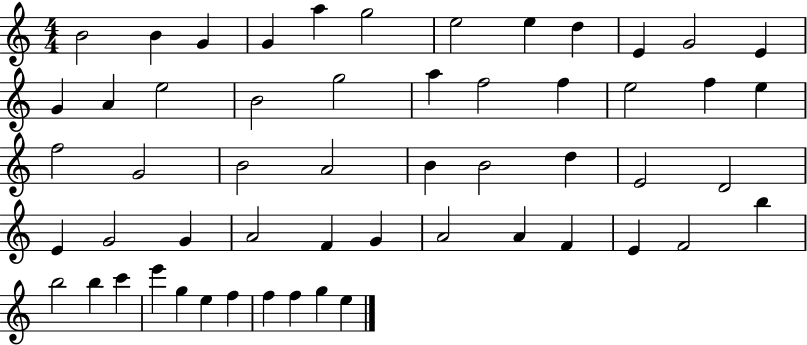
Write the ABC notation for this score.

X:1
T:
M:4/4
L:1/8
K:C
B4 B2 G2 | G2 a2 g4 | e4 e2 d2 | E2 G4 E2 |
G2 A2 e4 | B4 g4 | a2 f4 f2 | e4 f2 e2 |
f4 G4 | B4 A4 | B2 B4 d2 | E4 D4 |
E2 G4 G2 | A4 F2 G2 | A4 A2 F2 | E2 F4 b2 |
b4 b2 c'2 | e'2 g2 e2 f2 | f2 f2 g2 e2 |]